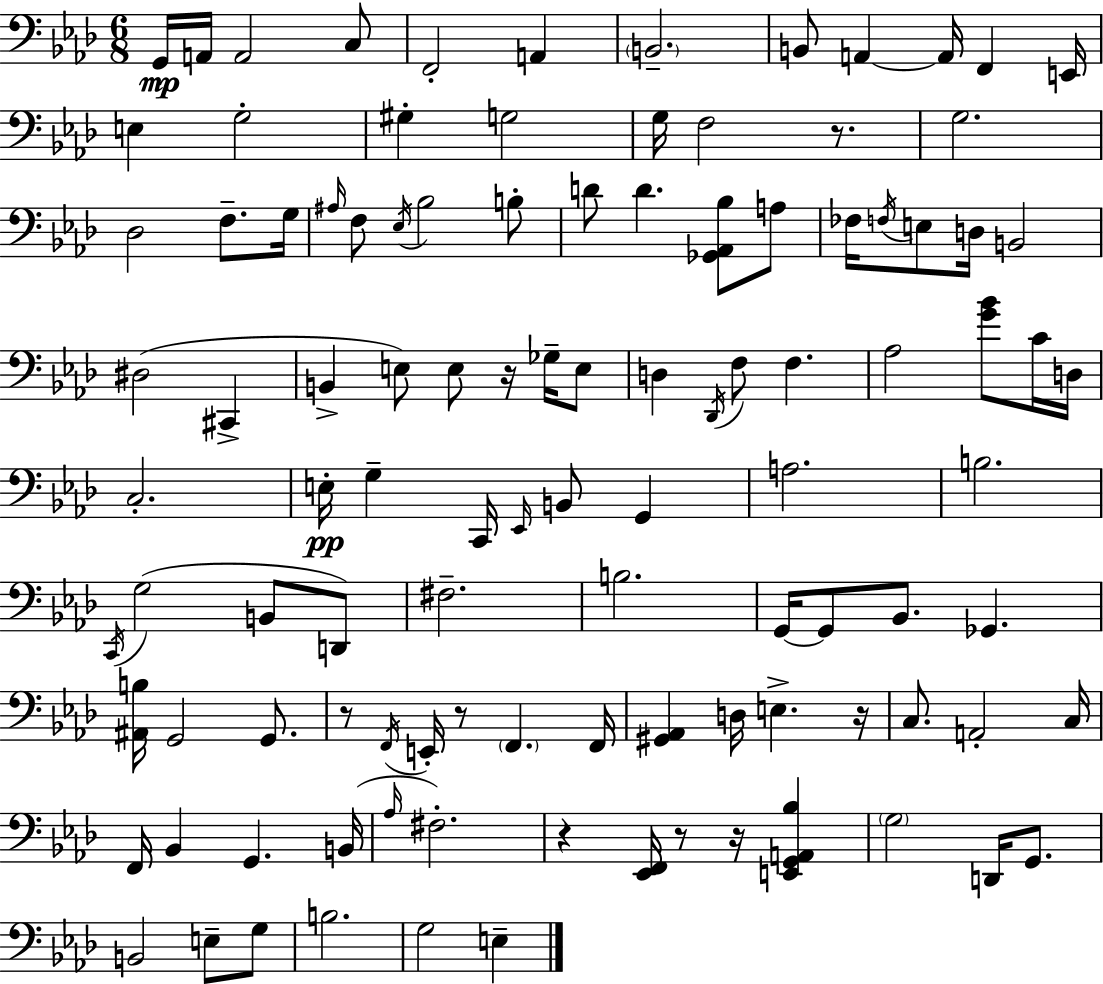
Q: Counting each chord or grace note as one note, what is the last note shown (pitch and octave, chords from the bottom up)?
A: E3